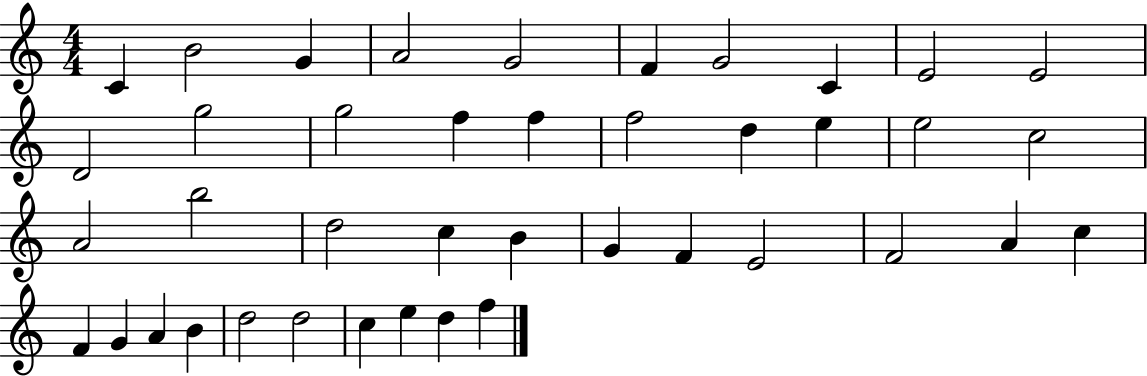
{
  \clef treble
  \numericTimeSignature
  \time 4/4
  \key c \major
  c'4 b'2 g'4 | a'2 g'2 | f'4 g'2 c'4 | e'2 e'2 | \break d'2 g''2 | g''2 f''4 f''4 | f''2 d''4 e''4 | e''2 c''2 | \break a'2 b''2 | d''2 c''4 b'4 | g'4 f'4 e'2 | f'2 a'4 c''4 | \break f'4 g'4 a'4 b'4 | d''2 d''2 | c''4 e''4 d''4 f''4 | \bar "|."
}